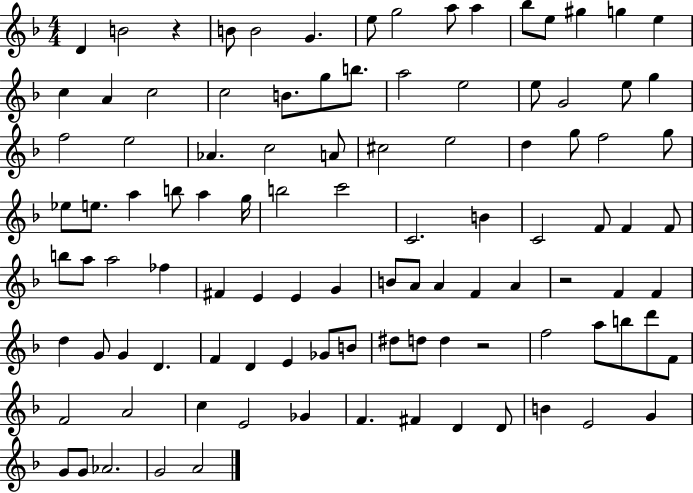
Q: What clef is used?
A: treble